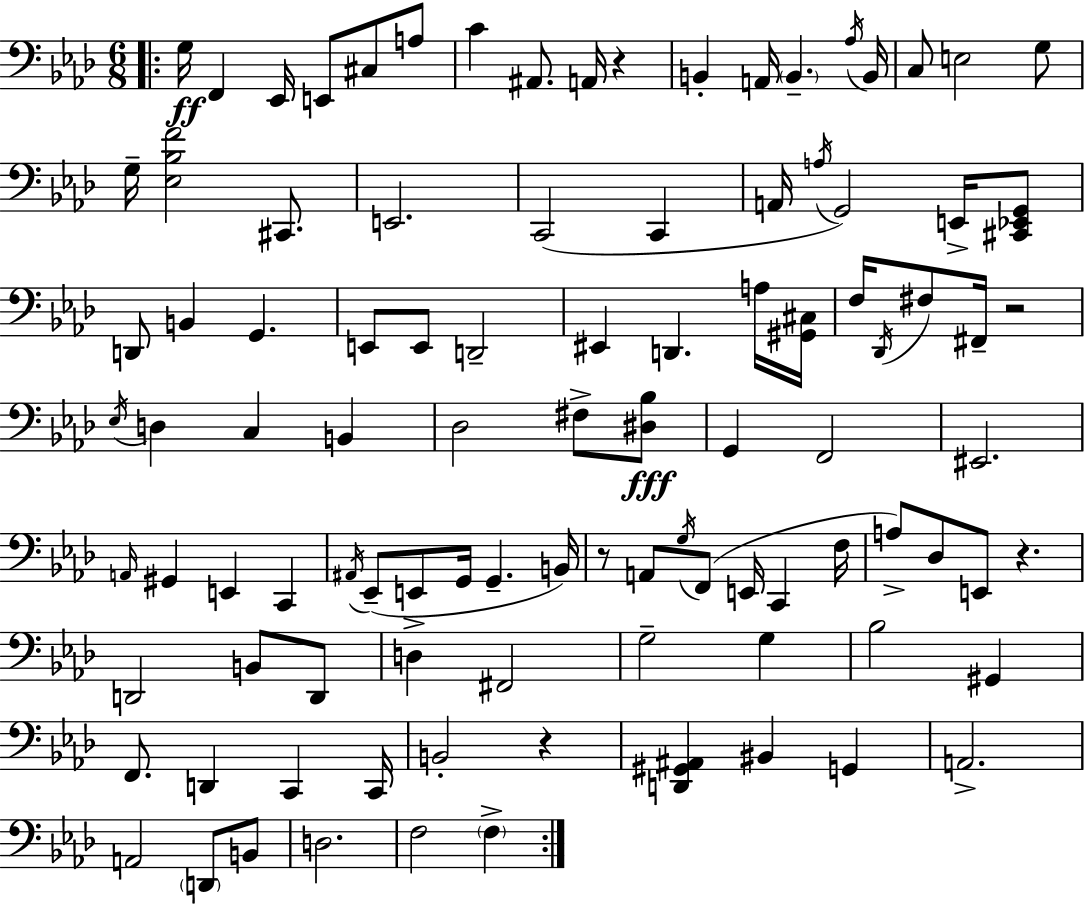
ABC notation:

X:1
T:
M:6/8
L:1/8
K:Fm clef=bass
|: !ff!G,/2 F,,2 E,,/2 =E,, ^C, =A, | C2 ^A,,3/2 =A,,/2 z2 | .=B,,2 =A,,/2 !tenuto!=B,,3 {/_A,/2} =B,,/2 | C, =E,4 G, |
!tenuto!G,/2 [E,B,F]4 ^C,,3/2 | =E,,6 | (C,,4 C,,2 | =A,,/2 {/=A,/2} G,,4) !accent!=E,,/2 [^C,,_E,,G,,] |
=D,, =B,,2 G,,3 | =E,, =E,, !tenuto!=D,,4 | ^E,,2 =D,,3 =A,/2 [^G,,^C,]/2 | F,/2 {/D,,/2} ^F, !tenuto!^F,,/2 z4 |
{/E,/2} =D,2 C,2 =B,,2 | D,4 !accent!^F, !fff![^D,B,] | G,,2 F,,4 | ^E,,6 |
{=A,,/2} ^G,,2 =E,,2 C,,2 | {/^A,,/2} (!tenuto!E,, =E,, G,,/2 !tenuto!G,,3 =B,,/2) | z =A,, {/G,/2} (F,, =E,,/2 C,,2 F,/2 | !accent!=A,) D, =E,, z3 |
=D,,4 =B,, =D,, | !accent!=D,2 ^F,,4 | !tenuto!G,4 G,2 | B,4 ^G,,2 |
F,,3/2 =D,,2 C,,2 C,,/2 | .=B,,4 z2 | [=D,,^G,,^A,,]2 ^B,,2 =G,,2 | !accent!=A,,6 |
=A,,4 =D,, =B,, | =D,6 | F,4 !accent!F,2 :|